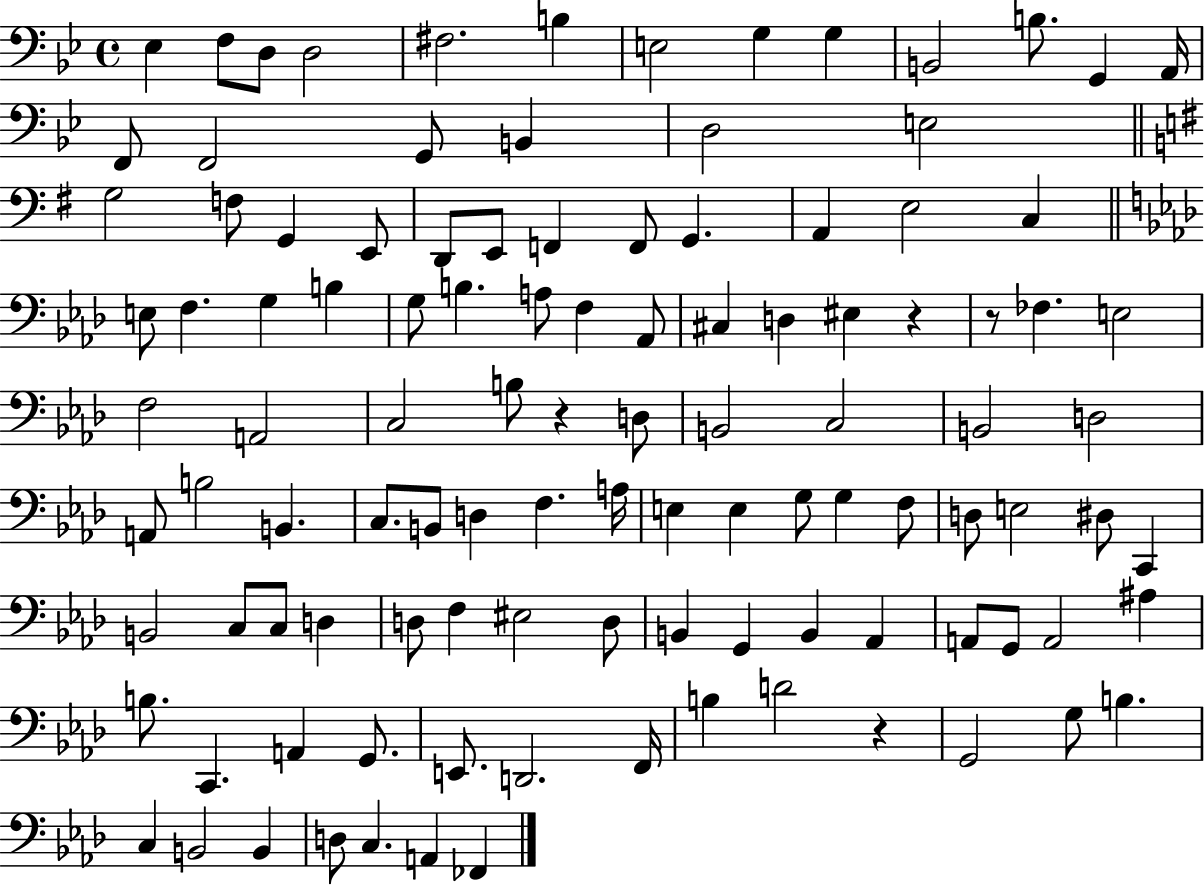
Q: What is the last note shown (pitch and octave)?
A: Fb2